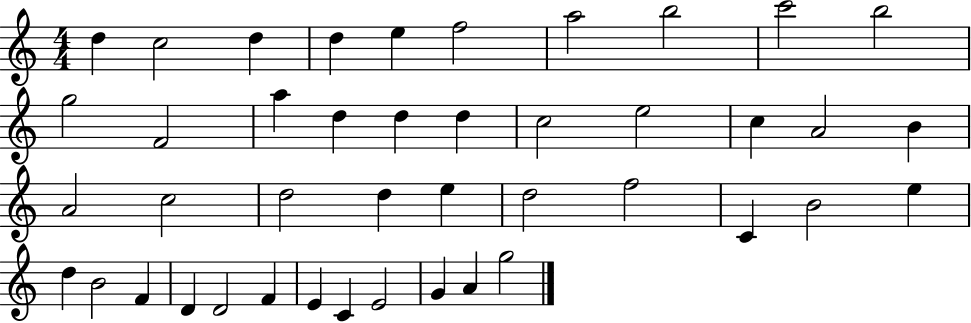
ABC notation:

X:1
T:
M:4/4
L:1/8
K:C
d2 c4 d2 | d2 e2 f4 | a4 b4 | c'4 b4 |
g4 F4 | a2 d2 d2 d2 | c4 e4 | c2 A4 B2 |
A4 c4 | d4 d2 e2 | d4 f4 | C2 B4 e2 |
d2 B4 F2 | D2 D4 F2 | E2 C2 E4 | G2 A2 g4 |]